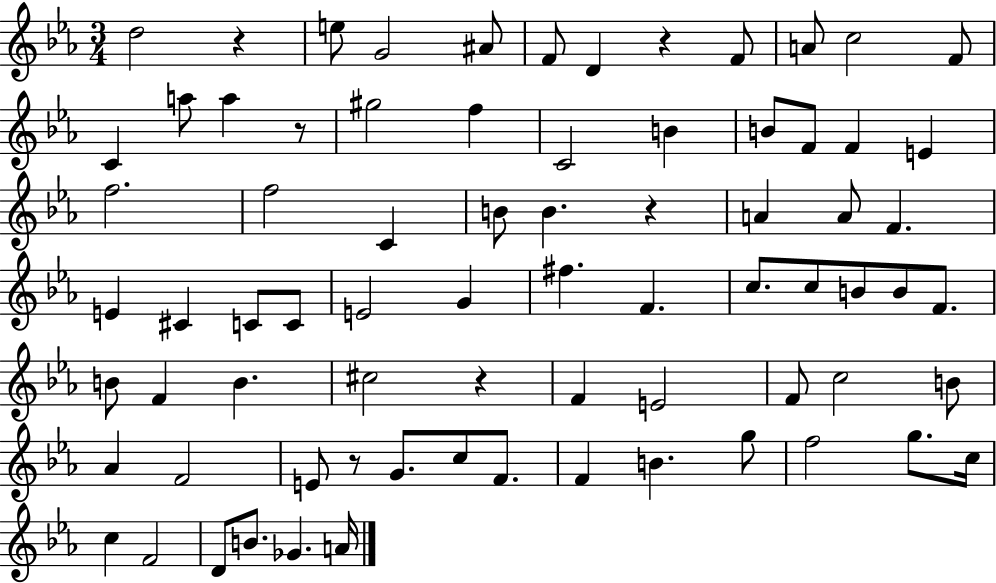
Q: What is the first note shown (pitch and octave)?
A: D5